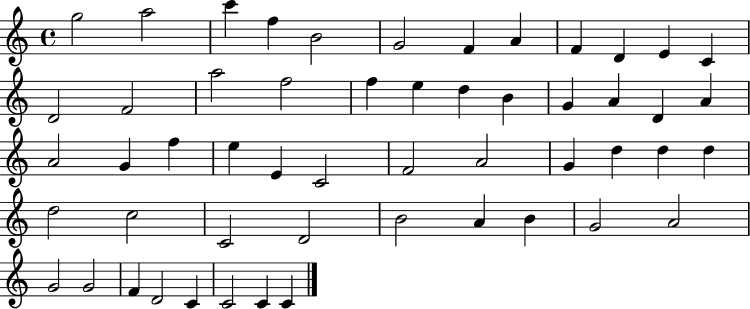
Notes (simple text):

G5/h A5/h C6/q F5/q B4/h G4/h F4/q A4/q F4/q D4/q E4/q C4/q D4/h F4/h A5/h F5/h F5/q E5/q D5/q B4/q G4/q A4/q D4/q A4/q A4/h G4/q F5/q E5/q E4/q C4/h F4/h A4/h G4/q D5/q D5/q D5/q D5/h C5/h C4/h D4/h B4/h A4/q B4/q G4/h A4/h G4/h G4/h F4/q D4/h C4/q C4/h C4/q C4/q